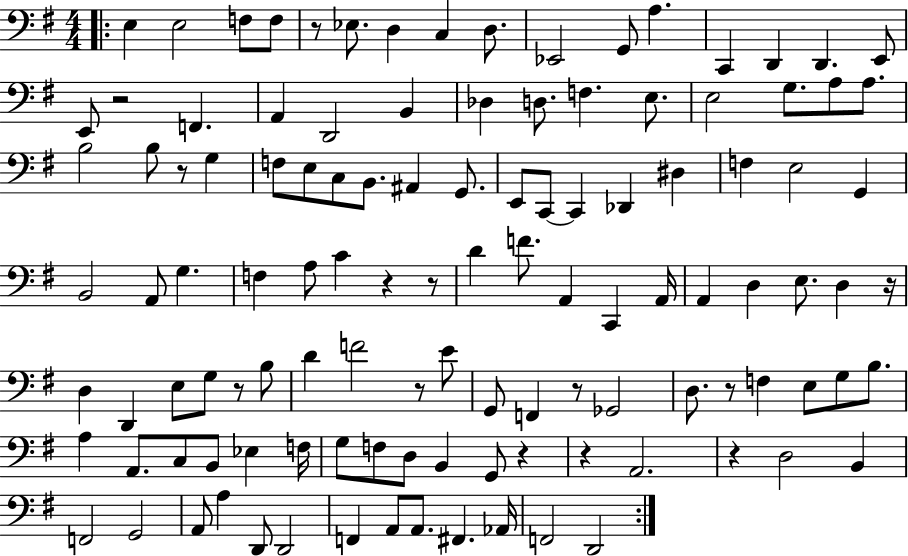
{
  \clef bass
  \numericTimeSignature
  \time 4/4
  \key g \major
  \repeat volta 2 { \bar ".|:" e4 e2 f8 f8 | r8 ees8. d4 c4 d8. | ees,2 g,8 a4. | c,4 d,4 d,4. e,8 | \break e,8 r2 f,4. | a,4 d,2 b,4 | des4 d8. f4. e8. | e2 g8. a8 a8. | \break b2 b8 r8 g4 | f8 e8 c8 b,8. ais,4 g,8. | e,8 c,8~ c,4 des,4 dis4 | f4 e2 g,4 | \break b,2 a,8 g4. | f4 a8 c'4 r4 r8 | d'4 f'8. a,4 c,4 a,16 | a,4 d4 e8. d4 r16 | \break d4 d,4 e8 g8 r8 b8 | d'4 f'2 r8 e'8 | g,8 f,4 r8 ges,2 | d8. r8 f4 e8 g8 b8. | \break a4 a,8. c8 b,8 ees4 f16 | g8 f8 d8 b,4 g,8 r4 | r4 a,2. | r4 d2 b,4 | \break f,2 g,2 | a,8 a4 d,8 d,2 | f,4 a,8 a,8. fis,4. aes,16 | f,2 d,2 | \break }
}